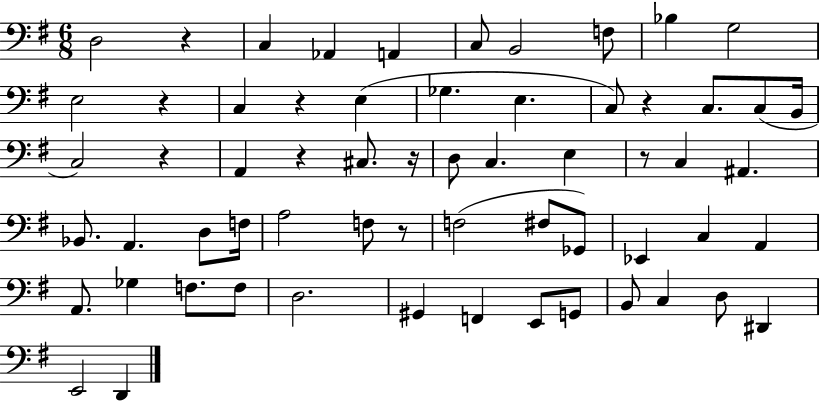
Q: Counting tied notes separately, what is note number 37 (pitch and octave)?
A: C3